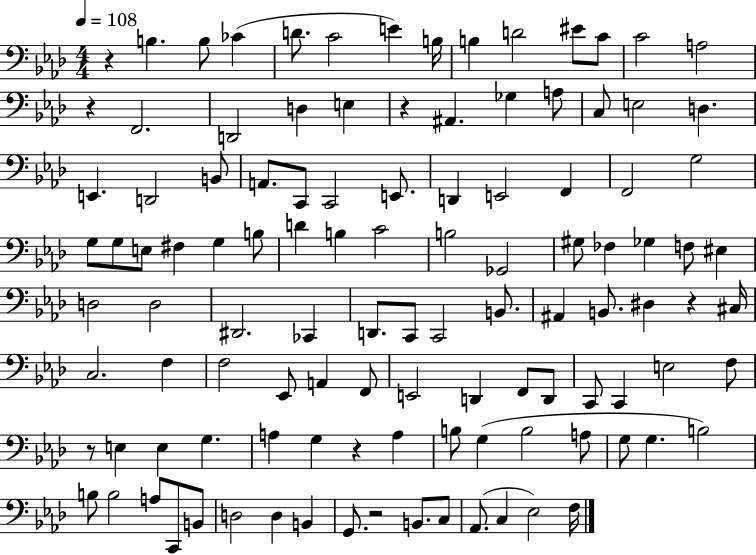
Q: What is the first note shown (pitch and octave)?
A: B3